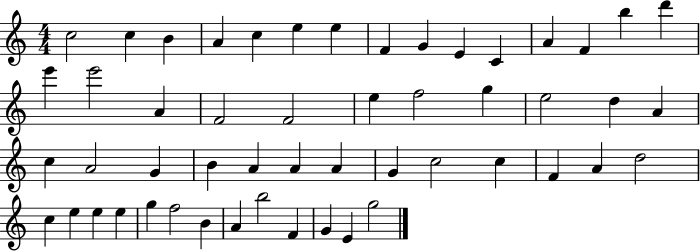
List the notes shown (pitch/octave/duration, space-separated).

C5/h C5/q B4/q A4/q C5/q E5/q E5/q F4/q G4/q E4/q C4/q A4/q F4/q B5/q D6/q E6/q E6/h A4/q F4/h F4/h E5/q F5/h G5/q E5/h D5/q A4/q C5/q A4/h G4/q B4/q A4/q A4/q A4/q G4/q C5/h C5/q F4/q A4/q D5/h C5/q E5/q E5/q E5/q G5/q F5/h B4/q A4/q B5/h F4/q G4/q E4/q G5/h